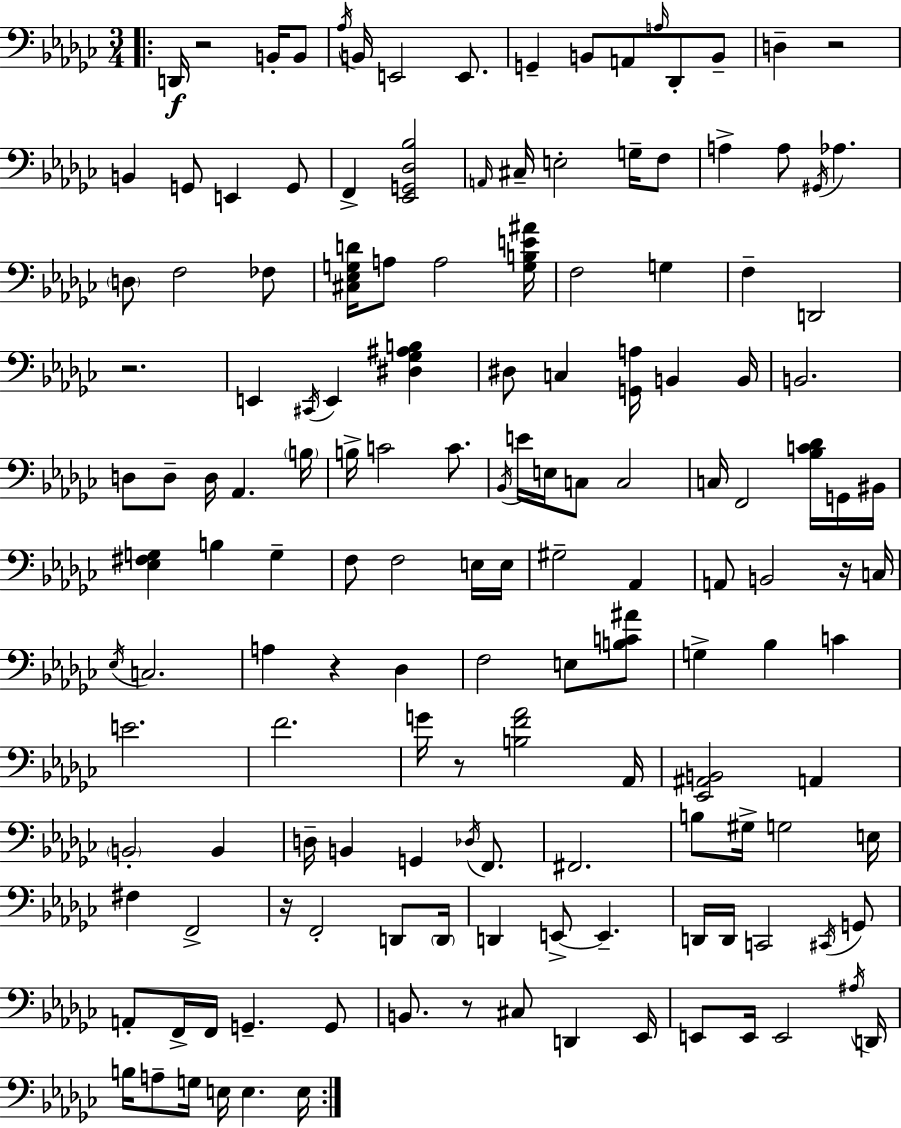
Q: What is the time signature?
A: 3/4